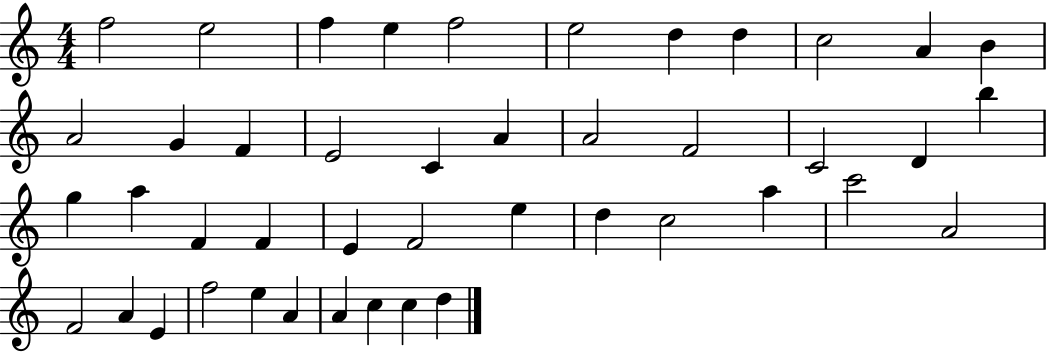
F5/h E5/h F5/q E5/q F5/h E5/h D5/q D5/q C5/h A4/q B4/q A4/h G4/q F4/q E4/h C4/q A4/q A4/h F4/h C4/h D4/q B5/q G5/q A5/q F4/q F4/q E4/q F4/h E5/q D5/q C5/h A5/q C6/h A4/h F4/h A4/q E4/q F5/h E5/q A4/q A4/q C5/q C5/q D5/q